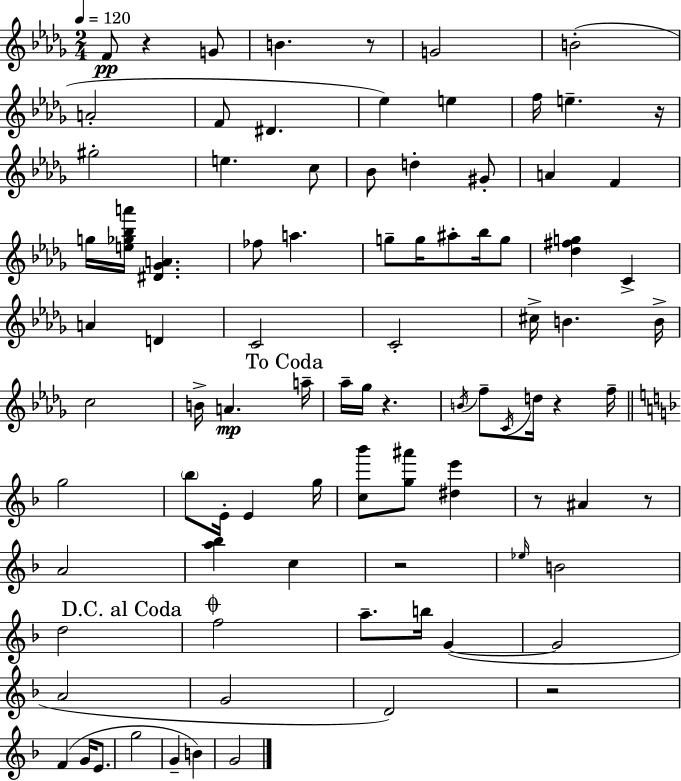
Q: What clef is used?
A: treble